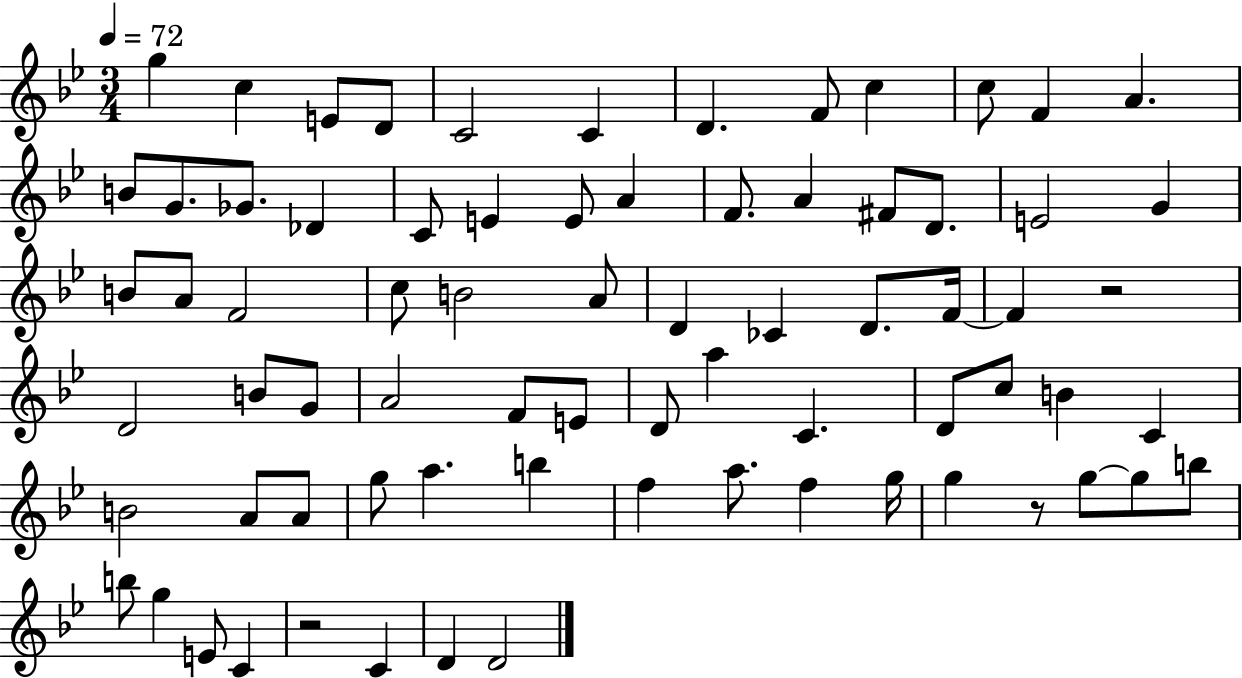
G5/q C5/q E4/e D4/e C4/h C4/q D4/q. F4/e C5/q C5/e F4/q A4/q. B4/e G4/e. Gb4/e. Db4/q C4/e E4/q E4/e A4/q F4/e. A4/q F#4/e D4/e. E4/h G4/q B4/e A4/e F4/h C5/e B4/h A4/e D4/q Cb4/q D4/e. F4/s F4/q R/h D4/h B4/e G4/e A4/h F4/e E4/e D4/e A5/q C4/q. D4/e C5/e B4/q C4/q B4/h A4/e A4/e G5/e A5/q. B5/q F5/q A5/e. F5/q G5/s G5/q R/e G5/e G5/e B5/e B5/e G5/q E4/e C4/q R/h C4/q D4/q D4/h